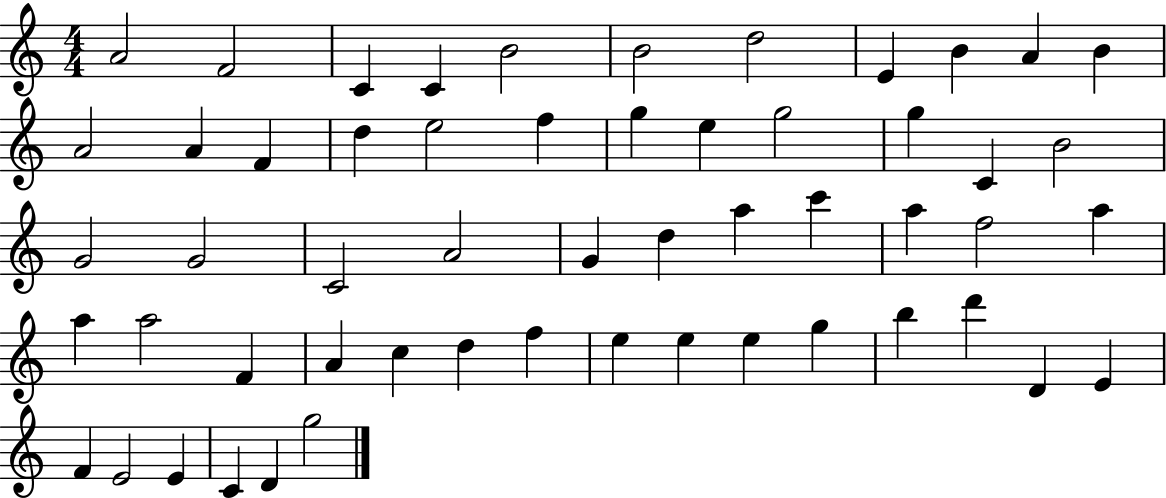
X:1
T:
M:4/4
L:1/8
K:C
A4 F4 | C2 C2 B4 | B4 d4 | E2 B2 A2 B2 |
A4 A2 F2 | d2 e4 f2 | g2 e2 g4 | g2 C2 B4 |
G4 G4 | C4 A4 | G2 d2 a2 c'2 | a2 f4 a2 |
a2 a4 F2 | A2 c2 d2 f2 | e2 e2 e2 g2 | b2 d'2 D2 E2 |
F2 E4 E2 | C2 D2 g4 |]